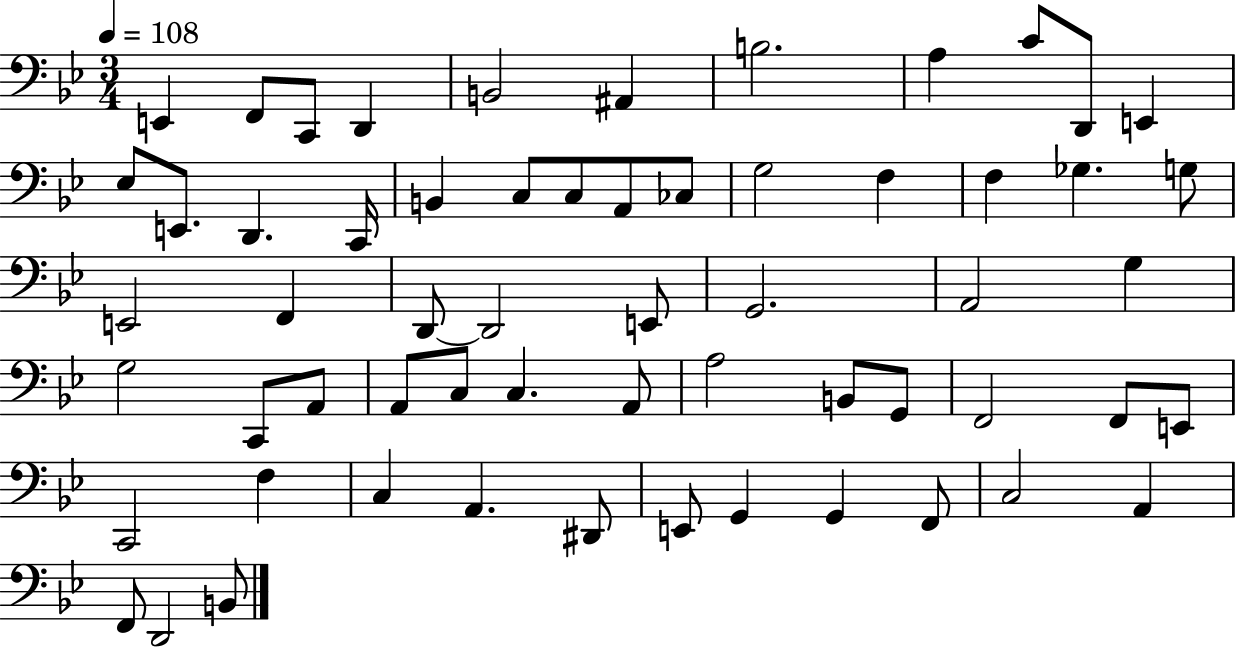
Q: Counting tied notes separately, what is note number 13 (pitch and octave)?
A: E2